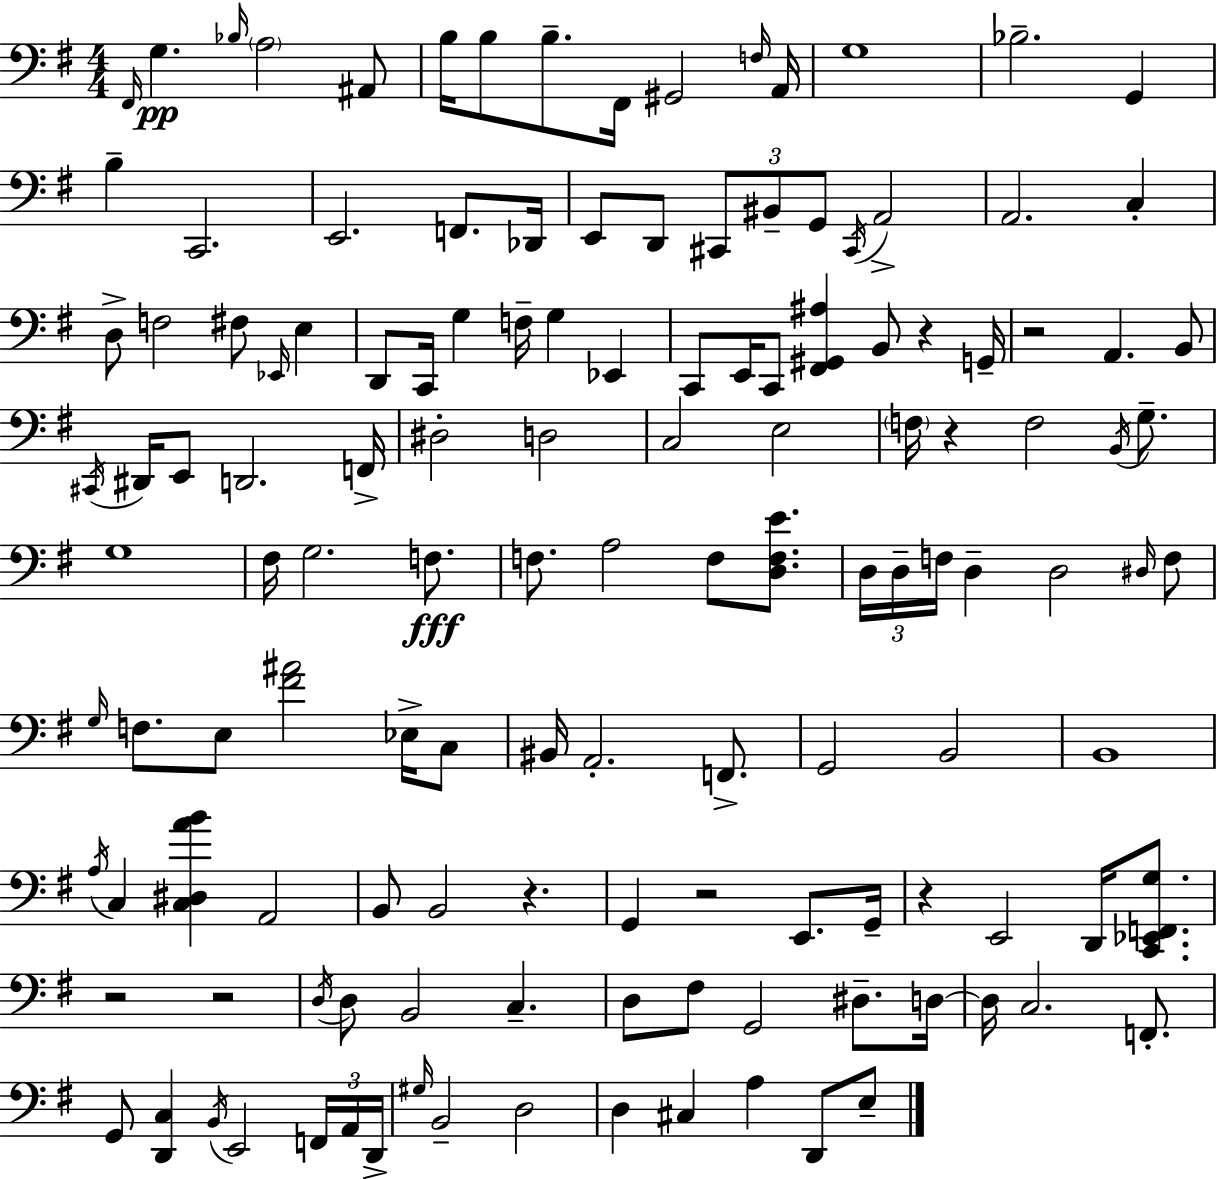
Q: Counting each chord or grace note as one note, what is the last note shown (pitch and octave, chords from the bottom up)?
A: E3